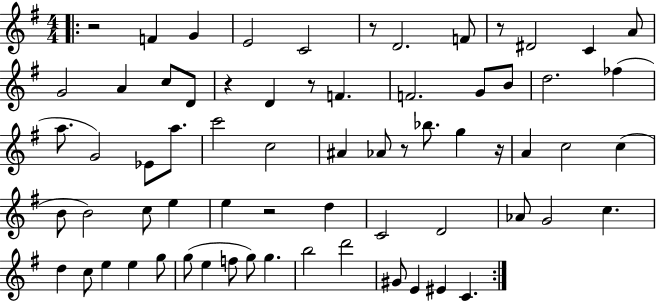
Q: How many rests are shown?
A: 8